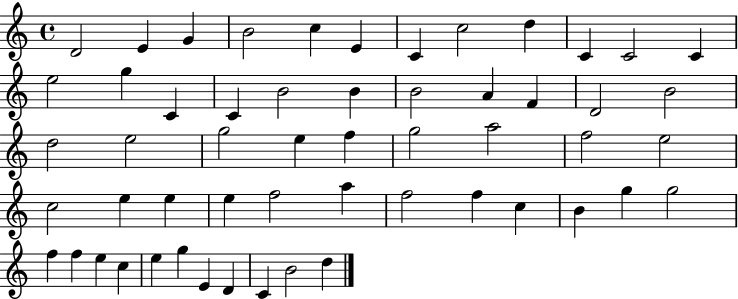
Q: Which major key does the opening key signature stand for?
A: C major